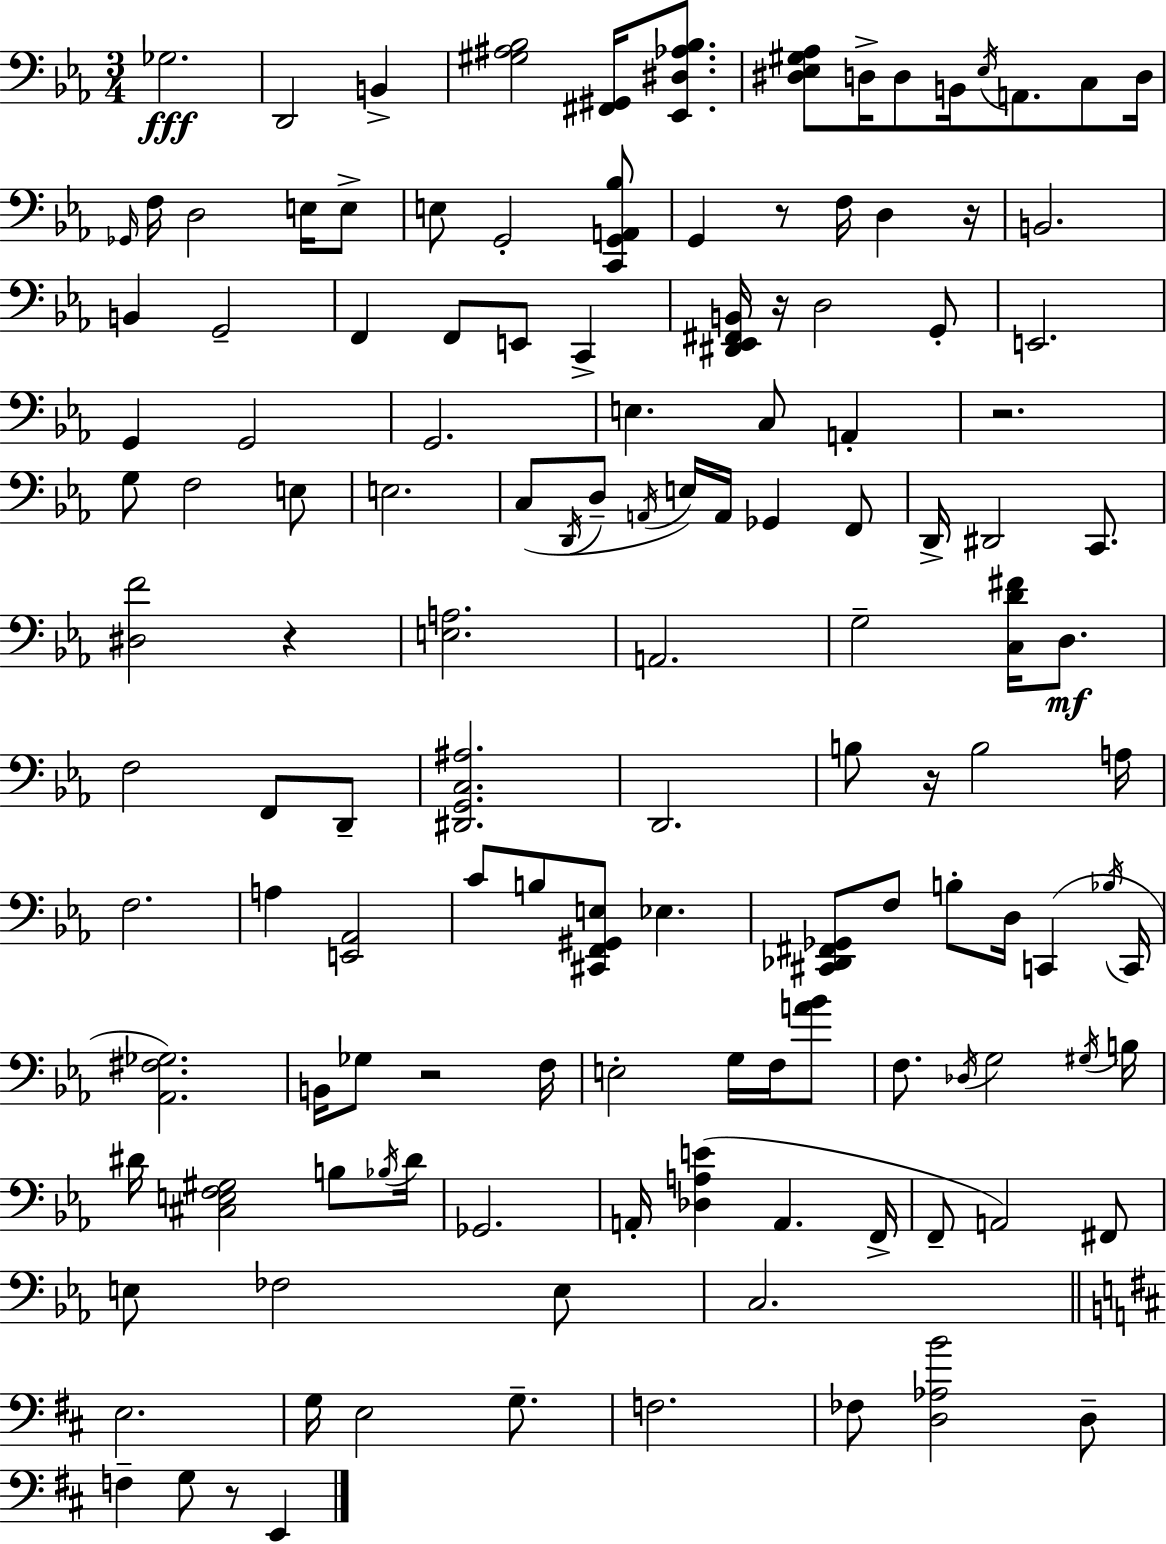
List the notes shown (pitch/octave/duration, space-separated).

Gb3/h. D2/h B2/q [G#3,A#3,Bb3]/h [F#2,G#2]/s [Eb2,D#3,Ab3,Bb3]/e. [D#3,Eb3,G#3,Ab3]/e D3/s D3/e B2/s {Eb3/s} A2/e. C3/e D3/s {Gb2/s} F3/s D3/h E3/s E3/e E3/e G2/h [C2,G2,A2,Bb3]/e G2/q R/e F3/s D3/q R/s B2/h. B2/q G2/h F2/q F2/e E2/e C2/q [D#2,Eb2,F#2,B2]/s R/s D3/h G2/e E2/h. G2/q G2/h G2/h. E3/q. C3/e A2/q R/h. G3/e F3/h E3/e E3/h. C3/e {D2/s} D3/e {A2/s} E3/s A2/s Gb2/q F2/e D2/s D#2/h C2/e. [D#3,F4]/h R/q [E3,A3]/h. A2/h. G3/h [C3,D4,F#4]/s D3/e. F3/h F2/e D2/e [D#2,G2,C3,A#3]/h. D2/h. B3/e R/s B3/h A3/s F3/h. A3/q [E2,Ab2]/h C4/e B3/e [C#2,F2,G#2,E3]/e Eb3/q. [C#2,Db2,F#2,Gb2]/e F3/e B3/e D3/s C2/q {Bb3/s} C2/s [Ab2,F#3,Gb3]/h. B2/s Gb3/e R/h F3/s E3/h G3/s F3/s [A4,Bb4]/e F3/e. {Db3/s} G3/h {G#3/s} B3/s D#4/s [C#3,E3,F3,G#3]/h B3/e {Bb3/s} D#4/s Gb2/h. A2/s [Db3,A3,E4]/q A2/q. F2/s F2/e A2/h F#2/e E3/e Fb3/h E3/e C3/h. E3/h. G3/s E3/h G3/e. F3/h. Fb3/e [D3,Ab3,B4]/h D3/e F3/q G3/e R/e E2/q